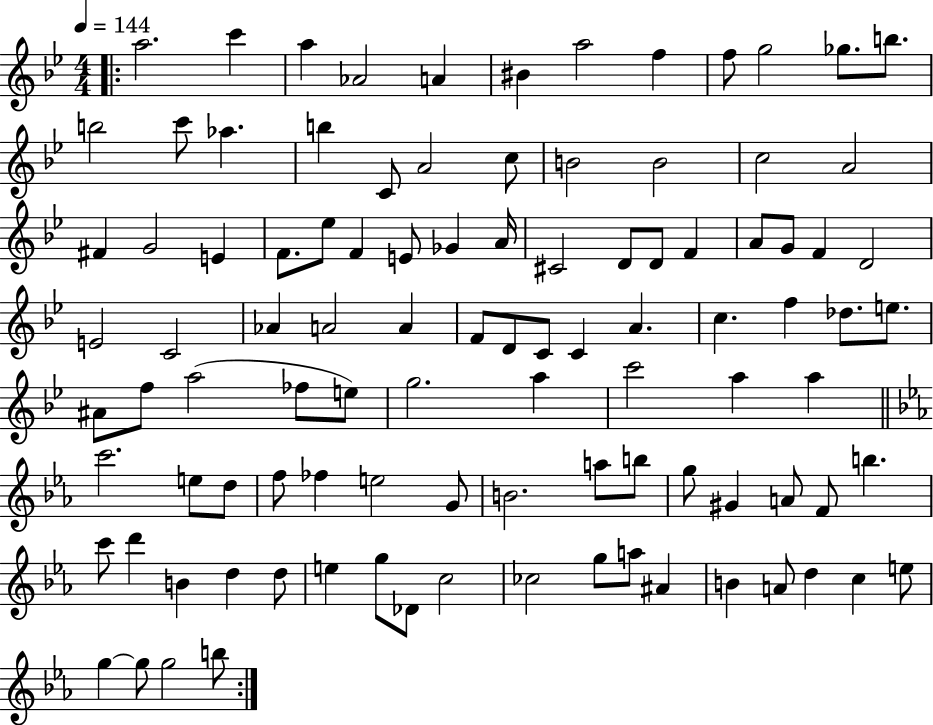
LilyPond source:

{
  \clef treble
  \numericTimeSignature
  \time 4/4
  \key bes \major
  \tempo 4 = 144
  \repeat volta 2 { \bar ".|:" a''2. c'''4 | a''4 aes'2 a'4 | bis'4 a''2 f''4 | f''8 g''2 ges''8. b''8. | \break b''2 c'''8 aes''4. | b''4 c'8 a'2 c''8 | b'2 b'2 | c''2 a'2 | \break fis'4 g'2 e'4 | f'8. ees''8 f'4 e'8 ges'4 a'16 | cis'2 d'8 d'8 f'4 | a'8 g'8 f'4 d'2 | \break e'2 c'2 | aes'4 a'2 a'4 | f'8 d'8 c'8 c'4 a'4. | c''4. f''4 des''8. e''8. | \break ais'8 f''8 a''2( fes''8 e''8) | g''2. a''4 | c'''2 a''4 a''4 | \bar "||" \break \key c \minor c'''2. e''8 d''8 | f''8 fes''4 e''2 g'8 | b'2. a''8 b''8 | g''8 gis'4 a'8 f'8 b''4. | \break c'''8 d'''4 b'4 d''4 d''8 | e''4 g''8 des'8 c''2 | ces''2 g''8 a''8 ais'4 | b'4 a'8 d''4 c''4 e''8 | \break g''4~ g''8 g''2 b''8 | }
}